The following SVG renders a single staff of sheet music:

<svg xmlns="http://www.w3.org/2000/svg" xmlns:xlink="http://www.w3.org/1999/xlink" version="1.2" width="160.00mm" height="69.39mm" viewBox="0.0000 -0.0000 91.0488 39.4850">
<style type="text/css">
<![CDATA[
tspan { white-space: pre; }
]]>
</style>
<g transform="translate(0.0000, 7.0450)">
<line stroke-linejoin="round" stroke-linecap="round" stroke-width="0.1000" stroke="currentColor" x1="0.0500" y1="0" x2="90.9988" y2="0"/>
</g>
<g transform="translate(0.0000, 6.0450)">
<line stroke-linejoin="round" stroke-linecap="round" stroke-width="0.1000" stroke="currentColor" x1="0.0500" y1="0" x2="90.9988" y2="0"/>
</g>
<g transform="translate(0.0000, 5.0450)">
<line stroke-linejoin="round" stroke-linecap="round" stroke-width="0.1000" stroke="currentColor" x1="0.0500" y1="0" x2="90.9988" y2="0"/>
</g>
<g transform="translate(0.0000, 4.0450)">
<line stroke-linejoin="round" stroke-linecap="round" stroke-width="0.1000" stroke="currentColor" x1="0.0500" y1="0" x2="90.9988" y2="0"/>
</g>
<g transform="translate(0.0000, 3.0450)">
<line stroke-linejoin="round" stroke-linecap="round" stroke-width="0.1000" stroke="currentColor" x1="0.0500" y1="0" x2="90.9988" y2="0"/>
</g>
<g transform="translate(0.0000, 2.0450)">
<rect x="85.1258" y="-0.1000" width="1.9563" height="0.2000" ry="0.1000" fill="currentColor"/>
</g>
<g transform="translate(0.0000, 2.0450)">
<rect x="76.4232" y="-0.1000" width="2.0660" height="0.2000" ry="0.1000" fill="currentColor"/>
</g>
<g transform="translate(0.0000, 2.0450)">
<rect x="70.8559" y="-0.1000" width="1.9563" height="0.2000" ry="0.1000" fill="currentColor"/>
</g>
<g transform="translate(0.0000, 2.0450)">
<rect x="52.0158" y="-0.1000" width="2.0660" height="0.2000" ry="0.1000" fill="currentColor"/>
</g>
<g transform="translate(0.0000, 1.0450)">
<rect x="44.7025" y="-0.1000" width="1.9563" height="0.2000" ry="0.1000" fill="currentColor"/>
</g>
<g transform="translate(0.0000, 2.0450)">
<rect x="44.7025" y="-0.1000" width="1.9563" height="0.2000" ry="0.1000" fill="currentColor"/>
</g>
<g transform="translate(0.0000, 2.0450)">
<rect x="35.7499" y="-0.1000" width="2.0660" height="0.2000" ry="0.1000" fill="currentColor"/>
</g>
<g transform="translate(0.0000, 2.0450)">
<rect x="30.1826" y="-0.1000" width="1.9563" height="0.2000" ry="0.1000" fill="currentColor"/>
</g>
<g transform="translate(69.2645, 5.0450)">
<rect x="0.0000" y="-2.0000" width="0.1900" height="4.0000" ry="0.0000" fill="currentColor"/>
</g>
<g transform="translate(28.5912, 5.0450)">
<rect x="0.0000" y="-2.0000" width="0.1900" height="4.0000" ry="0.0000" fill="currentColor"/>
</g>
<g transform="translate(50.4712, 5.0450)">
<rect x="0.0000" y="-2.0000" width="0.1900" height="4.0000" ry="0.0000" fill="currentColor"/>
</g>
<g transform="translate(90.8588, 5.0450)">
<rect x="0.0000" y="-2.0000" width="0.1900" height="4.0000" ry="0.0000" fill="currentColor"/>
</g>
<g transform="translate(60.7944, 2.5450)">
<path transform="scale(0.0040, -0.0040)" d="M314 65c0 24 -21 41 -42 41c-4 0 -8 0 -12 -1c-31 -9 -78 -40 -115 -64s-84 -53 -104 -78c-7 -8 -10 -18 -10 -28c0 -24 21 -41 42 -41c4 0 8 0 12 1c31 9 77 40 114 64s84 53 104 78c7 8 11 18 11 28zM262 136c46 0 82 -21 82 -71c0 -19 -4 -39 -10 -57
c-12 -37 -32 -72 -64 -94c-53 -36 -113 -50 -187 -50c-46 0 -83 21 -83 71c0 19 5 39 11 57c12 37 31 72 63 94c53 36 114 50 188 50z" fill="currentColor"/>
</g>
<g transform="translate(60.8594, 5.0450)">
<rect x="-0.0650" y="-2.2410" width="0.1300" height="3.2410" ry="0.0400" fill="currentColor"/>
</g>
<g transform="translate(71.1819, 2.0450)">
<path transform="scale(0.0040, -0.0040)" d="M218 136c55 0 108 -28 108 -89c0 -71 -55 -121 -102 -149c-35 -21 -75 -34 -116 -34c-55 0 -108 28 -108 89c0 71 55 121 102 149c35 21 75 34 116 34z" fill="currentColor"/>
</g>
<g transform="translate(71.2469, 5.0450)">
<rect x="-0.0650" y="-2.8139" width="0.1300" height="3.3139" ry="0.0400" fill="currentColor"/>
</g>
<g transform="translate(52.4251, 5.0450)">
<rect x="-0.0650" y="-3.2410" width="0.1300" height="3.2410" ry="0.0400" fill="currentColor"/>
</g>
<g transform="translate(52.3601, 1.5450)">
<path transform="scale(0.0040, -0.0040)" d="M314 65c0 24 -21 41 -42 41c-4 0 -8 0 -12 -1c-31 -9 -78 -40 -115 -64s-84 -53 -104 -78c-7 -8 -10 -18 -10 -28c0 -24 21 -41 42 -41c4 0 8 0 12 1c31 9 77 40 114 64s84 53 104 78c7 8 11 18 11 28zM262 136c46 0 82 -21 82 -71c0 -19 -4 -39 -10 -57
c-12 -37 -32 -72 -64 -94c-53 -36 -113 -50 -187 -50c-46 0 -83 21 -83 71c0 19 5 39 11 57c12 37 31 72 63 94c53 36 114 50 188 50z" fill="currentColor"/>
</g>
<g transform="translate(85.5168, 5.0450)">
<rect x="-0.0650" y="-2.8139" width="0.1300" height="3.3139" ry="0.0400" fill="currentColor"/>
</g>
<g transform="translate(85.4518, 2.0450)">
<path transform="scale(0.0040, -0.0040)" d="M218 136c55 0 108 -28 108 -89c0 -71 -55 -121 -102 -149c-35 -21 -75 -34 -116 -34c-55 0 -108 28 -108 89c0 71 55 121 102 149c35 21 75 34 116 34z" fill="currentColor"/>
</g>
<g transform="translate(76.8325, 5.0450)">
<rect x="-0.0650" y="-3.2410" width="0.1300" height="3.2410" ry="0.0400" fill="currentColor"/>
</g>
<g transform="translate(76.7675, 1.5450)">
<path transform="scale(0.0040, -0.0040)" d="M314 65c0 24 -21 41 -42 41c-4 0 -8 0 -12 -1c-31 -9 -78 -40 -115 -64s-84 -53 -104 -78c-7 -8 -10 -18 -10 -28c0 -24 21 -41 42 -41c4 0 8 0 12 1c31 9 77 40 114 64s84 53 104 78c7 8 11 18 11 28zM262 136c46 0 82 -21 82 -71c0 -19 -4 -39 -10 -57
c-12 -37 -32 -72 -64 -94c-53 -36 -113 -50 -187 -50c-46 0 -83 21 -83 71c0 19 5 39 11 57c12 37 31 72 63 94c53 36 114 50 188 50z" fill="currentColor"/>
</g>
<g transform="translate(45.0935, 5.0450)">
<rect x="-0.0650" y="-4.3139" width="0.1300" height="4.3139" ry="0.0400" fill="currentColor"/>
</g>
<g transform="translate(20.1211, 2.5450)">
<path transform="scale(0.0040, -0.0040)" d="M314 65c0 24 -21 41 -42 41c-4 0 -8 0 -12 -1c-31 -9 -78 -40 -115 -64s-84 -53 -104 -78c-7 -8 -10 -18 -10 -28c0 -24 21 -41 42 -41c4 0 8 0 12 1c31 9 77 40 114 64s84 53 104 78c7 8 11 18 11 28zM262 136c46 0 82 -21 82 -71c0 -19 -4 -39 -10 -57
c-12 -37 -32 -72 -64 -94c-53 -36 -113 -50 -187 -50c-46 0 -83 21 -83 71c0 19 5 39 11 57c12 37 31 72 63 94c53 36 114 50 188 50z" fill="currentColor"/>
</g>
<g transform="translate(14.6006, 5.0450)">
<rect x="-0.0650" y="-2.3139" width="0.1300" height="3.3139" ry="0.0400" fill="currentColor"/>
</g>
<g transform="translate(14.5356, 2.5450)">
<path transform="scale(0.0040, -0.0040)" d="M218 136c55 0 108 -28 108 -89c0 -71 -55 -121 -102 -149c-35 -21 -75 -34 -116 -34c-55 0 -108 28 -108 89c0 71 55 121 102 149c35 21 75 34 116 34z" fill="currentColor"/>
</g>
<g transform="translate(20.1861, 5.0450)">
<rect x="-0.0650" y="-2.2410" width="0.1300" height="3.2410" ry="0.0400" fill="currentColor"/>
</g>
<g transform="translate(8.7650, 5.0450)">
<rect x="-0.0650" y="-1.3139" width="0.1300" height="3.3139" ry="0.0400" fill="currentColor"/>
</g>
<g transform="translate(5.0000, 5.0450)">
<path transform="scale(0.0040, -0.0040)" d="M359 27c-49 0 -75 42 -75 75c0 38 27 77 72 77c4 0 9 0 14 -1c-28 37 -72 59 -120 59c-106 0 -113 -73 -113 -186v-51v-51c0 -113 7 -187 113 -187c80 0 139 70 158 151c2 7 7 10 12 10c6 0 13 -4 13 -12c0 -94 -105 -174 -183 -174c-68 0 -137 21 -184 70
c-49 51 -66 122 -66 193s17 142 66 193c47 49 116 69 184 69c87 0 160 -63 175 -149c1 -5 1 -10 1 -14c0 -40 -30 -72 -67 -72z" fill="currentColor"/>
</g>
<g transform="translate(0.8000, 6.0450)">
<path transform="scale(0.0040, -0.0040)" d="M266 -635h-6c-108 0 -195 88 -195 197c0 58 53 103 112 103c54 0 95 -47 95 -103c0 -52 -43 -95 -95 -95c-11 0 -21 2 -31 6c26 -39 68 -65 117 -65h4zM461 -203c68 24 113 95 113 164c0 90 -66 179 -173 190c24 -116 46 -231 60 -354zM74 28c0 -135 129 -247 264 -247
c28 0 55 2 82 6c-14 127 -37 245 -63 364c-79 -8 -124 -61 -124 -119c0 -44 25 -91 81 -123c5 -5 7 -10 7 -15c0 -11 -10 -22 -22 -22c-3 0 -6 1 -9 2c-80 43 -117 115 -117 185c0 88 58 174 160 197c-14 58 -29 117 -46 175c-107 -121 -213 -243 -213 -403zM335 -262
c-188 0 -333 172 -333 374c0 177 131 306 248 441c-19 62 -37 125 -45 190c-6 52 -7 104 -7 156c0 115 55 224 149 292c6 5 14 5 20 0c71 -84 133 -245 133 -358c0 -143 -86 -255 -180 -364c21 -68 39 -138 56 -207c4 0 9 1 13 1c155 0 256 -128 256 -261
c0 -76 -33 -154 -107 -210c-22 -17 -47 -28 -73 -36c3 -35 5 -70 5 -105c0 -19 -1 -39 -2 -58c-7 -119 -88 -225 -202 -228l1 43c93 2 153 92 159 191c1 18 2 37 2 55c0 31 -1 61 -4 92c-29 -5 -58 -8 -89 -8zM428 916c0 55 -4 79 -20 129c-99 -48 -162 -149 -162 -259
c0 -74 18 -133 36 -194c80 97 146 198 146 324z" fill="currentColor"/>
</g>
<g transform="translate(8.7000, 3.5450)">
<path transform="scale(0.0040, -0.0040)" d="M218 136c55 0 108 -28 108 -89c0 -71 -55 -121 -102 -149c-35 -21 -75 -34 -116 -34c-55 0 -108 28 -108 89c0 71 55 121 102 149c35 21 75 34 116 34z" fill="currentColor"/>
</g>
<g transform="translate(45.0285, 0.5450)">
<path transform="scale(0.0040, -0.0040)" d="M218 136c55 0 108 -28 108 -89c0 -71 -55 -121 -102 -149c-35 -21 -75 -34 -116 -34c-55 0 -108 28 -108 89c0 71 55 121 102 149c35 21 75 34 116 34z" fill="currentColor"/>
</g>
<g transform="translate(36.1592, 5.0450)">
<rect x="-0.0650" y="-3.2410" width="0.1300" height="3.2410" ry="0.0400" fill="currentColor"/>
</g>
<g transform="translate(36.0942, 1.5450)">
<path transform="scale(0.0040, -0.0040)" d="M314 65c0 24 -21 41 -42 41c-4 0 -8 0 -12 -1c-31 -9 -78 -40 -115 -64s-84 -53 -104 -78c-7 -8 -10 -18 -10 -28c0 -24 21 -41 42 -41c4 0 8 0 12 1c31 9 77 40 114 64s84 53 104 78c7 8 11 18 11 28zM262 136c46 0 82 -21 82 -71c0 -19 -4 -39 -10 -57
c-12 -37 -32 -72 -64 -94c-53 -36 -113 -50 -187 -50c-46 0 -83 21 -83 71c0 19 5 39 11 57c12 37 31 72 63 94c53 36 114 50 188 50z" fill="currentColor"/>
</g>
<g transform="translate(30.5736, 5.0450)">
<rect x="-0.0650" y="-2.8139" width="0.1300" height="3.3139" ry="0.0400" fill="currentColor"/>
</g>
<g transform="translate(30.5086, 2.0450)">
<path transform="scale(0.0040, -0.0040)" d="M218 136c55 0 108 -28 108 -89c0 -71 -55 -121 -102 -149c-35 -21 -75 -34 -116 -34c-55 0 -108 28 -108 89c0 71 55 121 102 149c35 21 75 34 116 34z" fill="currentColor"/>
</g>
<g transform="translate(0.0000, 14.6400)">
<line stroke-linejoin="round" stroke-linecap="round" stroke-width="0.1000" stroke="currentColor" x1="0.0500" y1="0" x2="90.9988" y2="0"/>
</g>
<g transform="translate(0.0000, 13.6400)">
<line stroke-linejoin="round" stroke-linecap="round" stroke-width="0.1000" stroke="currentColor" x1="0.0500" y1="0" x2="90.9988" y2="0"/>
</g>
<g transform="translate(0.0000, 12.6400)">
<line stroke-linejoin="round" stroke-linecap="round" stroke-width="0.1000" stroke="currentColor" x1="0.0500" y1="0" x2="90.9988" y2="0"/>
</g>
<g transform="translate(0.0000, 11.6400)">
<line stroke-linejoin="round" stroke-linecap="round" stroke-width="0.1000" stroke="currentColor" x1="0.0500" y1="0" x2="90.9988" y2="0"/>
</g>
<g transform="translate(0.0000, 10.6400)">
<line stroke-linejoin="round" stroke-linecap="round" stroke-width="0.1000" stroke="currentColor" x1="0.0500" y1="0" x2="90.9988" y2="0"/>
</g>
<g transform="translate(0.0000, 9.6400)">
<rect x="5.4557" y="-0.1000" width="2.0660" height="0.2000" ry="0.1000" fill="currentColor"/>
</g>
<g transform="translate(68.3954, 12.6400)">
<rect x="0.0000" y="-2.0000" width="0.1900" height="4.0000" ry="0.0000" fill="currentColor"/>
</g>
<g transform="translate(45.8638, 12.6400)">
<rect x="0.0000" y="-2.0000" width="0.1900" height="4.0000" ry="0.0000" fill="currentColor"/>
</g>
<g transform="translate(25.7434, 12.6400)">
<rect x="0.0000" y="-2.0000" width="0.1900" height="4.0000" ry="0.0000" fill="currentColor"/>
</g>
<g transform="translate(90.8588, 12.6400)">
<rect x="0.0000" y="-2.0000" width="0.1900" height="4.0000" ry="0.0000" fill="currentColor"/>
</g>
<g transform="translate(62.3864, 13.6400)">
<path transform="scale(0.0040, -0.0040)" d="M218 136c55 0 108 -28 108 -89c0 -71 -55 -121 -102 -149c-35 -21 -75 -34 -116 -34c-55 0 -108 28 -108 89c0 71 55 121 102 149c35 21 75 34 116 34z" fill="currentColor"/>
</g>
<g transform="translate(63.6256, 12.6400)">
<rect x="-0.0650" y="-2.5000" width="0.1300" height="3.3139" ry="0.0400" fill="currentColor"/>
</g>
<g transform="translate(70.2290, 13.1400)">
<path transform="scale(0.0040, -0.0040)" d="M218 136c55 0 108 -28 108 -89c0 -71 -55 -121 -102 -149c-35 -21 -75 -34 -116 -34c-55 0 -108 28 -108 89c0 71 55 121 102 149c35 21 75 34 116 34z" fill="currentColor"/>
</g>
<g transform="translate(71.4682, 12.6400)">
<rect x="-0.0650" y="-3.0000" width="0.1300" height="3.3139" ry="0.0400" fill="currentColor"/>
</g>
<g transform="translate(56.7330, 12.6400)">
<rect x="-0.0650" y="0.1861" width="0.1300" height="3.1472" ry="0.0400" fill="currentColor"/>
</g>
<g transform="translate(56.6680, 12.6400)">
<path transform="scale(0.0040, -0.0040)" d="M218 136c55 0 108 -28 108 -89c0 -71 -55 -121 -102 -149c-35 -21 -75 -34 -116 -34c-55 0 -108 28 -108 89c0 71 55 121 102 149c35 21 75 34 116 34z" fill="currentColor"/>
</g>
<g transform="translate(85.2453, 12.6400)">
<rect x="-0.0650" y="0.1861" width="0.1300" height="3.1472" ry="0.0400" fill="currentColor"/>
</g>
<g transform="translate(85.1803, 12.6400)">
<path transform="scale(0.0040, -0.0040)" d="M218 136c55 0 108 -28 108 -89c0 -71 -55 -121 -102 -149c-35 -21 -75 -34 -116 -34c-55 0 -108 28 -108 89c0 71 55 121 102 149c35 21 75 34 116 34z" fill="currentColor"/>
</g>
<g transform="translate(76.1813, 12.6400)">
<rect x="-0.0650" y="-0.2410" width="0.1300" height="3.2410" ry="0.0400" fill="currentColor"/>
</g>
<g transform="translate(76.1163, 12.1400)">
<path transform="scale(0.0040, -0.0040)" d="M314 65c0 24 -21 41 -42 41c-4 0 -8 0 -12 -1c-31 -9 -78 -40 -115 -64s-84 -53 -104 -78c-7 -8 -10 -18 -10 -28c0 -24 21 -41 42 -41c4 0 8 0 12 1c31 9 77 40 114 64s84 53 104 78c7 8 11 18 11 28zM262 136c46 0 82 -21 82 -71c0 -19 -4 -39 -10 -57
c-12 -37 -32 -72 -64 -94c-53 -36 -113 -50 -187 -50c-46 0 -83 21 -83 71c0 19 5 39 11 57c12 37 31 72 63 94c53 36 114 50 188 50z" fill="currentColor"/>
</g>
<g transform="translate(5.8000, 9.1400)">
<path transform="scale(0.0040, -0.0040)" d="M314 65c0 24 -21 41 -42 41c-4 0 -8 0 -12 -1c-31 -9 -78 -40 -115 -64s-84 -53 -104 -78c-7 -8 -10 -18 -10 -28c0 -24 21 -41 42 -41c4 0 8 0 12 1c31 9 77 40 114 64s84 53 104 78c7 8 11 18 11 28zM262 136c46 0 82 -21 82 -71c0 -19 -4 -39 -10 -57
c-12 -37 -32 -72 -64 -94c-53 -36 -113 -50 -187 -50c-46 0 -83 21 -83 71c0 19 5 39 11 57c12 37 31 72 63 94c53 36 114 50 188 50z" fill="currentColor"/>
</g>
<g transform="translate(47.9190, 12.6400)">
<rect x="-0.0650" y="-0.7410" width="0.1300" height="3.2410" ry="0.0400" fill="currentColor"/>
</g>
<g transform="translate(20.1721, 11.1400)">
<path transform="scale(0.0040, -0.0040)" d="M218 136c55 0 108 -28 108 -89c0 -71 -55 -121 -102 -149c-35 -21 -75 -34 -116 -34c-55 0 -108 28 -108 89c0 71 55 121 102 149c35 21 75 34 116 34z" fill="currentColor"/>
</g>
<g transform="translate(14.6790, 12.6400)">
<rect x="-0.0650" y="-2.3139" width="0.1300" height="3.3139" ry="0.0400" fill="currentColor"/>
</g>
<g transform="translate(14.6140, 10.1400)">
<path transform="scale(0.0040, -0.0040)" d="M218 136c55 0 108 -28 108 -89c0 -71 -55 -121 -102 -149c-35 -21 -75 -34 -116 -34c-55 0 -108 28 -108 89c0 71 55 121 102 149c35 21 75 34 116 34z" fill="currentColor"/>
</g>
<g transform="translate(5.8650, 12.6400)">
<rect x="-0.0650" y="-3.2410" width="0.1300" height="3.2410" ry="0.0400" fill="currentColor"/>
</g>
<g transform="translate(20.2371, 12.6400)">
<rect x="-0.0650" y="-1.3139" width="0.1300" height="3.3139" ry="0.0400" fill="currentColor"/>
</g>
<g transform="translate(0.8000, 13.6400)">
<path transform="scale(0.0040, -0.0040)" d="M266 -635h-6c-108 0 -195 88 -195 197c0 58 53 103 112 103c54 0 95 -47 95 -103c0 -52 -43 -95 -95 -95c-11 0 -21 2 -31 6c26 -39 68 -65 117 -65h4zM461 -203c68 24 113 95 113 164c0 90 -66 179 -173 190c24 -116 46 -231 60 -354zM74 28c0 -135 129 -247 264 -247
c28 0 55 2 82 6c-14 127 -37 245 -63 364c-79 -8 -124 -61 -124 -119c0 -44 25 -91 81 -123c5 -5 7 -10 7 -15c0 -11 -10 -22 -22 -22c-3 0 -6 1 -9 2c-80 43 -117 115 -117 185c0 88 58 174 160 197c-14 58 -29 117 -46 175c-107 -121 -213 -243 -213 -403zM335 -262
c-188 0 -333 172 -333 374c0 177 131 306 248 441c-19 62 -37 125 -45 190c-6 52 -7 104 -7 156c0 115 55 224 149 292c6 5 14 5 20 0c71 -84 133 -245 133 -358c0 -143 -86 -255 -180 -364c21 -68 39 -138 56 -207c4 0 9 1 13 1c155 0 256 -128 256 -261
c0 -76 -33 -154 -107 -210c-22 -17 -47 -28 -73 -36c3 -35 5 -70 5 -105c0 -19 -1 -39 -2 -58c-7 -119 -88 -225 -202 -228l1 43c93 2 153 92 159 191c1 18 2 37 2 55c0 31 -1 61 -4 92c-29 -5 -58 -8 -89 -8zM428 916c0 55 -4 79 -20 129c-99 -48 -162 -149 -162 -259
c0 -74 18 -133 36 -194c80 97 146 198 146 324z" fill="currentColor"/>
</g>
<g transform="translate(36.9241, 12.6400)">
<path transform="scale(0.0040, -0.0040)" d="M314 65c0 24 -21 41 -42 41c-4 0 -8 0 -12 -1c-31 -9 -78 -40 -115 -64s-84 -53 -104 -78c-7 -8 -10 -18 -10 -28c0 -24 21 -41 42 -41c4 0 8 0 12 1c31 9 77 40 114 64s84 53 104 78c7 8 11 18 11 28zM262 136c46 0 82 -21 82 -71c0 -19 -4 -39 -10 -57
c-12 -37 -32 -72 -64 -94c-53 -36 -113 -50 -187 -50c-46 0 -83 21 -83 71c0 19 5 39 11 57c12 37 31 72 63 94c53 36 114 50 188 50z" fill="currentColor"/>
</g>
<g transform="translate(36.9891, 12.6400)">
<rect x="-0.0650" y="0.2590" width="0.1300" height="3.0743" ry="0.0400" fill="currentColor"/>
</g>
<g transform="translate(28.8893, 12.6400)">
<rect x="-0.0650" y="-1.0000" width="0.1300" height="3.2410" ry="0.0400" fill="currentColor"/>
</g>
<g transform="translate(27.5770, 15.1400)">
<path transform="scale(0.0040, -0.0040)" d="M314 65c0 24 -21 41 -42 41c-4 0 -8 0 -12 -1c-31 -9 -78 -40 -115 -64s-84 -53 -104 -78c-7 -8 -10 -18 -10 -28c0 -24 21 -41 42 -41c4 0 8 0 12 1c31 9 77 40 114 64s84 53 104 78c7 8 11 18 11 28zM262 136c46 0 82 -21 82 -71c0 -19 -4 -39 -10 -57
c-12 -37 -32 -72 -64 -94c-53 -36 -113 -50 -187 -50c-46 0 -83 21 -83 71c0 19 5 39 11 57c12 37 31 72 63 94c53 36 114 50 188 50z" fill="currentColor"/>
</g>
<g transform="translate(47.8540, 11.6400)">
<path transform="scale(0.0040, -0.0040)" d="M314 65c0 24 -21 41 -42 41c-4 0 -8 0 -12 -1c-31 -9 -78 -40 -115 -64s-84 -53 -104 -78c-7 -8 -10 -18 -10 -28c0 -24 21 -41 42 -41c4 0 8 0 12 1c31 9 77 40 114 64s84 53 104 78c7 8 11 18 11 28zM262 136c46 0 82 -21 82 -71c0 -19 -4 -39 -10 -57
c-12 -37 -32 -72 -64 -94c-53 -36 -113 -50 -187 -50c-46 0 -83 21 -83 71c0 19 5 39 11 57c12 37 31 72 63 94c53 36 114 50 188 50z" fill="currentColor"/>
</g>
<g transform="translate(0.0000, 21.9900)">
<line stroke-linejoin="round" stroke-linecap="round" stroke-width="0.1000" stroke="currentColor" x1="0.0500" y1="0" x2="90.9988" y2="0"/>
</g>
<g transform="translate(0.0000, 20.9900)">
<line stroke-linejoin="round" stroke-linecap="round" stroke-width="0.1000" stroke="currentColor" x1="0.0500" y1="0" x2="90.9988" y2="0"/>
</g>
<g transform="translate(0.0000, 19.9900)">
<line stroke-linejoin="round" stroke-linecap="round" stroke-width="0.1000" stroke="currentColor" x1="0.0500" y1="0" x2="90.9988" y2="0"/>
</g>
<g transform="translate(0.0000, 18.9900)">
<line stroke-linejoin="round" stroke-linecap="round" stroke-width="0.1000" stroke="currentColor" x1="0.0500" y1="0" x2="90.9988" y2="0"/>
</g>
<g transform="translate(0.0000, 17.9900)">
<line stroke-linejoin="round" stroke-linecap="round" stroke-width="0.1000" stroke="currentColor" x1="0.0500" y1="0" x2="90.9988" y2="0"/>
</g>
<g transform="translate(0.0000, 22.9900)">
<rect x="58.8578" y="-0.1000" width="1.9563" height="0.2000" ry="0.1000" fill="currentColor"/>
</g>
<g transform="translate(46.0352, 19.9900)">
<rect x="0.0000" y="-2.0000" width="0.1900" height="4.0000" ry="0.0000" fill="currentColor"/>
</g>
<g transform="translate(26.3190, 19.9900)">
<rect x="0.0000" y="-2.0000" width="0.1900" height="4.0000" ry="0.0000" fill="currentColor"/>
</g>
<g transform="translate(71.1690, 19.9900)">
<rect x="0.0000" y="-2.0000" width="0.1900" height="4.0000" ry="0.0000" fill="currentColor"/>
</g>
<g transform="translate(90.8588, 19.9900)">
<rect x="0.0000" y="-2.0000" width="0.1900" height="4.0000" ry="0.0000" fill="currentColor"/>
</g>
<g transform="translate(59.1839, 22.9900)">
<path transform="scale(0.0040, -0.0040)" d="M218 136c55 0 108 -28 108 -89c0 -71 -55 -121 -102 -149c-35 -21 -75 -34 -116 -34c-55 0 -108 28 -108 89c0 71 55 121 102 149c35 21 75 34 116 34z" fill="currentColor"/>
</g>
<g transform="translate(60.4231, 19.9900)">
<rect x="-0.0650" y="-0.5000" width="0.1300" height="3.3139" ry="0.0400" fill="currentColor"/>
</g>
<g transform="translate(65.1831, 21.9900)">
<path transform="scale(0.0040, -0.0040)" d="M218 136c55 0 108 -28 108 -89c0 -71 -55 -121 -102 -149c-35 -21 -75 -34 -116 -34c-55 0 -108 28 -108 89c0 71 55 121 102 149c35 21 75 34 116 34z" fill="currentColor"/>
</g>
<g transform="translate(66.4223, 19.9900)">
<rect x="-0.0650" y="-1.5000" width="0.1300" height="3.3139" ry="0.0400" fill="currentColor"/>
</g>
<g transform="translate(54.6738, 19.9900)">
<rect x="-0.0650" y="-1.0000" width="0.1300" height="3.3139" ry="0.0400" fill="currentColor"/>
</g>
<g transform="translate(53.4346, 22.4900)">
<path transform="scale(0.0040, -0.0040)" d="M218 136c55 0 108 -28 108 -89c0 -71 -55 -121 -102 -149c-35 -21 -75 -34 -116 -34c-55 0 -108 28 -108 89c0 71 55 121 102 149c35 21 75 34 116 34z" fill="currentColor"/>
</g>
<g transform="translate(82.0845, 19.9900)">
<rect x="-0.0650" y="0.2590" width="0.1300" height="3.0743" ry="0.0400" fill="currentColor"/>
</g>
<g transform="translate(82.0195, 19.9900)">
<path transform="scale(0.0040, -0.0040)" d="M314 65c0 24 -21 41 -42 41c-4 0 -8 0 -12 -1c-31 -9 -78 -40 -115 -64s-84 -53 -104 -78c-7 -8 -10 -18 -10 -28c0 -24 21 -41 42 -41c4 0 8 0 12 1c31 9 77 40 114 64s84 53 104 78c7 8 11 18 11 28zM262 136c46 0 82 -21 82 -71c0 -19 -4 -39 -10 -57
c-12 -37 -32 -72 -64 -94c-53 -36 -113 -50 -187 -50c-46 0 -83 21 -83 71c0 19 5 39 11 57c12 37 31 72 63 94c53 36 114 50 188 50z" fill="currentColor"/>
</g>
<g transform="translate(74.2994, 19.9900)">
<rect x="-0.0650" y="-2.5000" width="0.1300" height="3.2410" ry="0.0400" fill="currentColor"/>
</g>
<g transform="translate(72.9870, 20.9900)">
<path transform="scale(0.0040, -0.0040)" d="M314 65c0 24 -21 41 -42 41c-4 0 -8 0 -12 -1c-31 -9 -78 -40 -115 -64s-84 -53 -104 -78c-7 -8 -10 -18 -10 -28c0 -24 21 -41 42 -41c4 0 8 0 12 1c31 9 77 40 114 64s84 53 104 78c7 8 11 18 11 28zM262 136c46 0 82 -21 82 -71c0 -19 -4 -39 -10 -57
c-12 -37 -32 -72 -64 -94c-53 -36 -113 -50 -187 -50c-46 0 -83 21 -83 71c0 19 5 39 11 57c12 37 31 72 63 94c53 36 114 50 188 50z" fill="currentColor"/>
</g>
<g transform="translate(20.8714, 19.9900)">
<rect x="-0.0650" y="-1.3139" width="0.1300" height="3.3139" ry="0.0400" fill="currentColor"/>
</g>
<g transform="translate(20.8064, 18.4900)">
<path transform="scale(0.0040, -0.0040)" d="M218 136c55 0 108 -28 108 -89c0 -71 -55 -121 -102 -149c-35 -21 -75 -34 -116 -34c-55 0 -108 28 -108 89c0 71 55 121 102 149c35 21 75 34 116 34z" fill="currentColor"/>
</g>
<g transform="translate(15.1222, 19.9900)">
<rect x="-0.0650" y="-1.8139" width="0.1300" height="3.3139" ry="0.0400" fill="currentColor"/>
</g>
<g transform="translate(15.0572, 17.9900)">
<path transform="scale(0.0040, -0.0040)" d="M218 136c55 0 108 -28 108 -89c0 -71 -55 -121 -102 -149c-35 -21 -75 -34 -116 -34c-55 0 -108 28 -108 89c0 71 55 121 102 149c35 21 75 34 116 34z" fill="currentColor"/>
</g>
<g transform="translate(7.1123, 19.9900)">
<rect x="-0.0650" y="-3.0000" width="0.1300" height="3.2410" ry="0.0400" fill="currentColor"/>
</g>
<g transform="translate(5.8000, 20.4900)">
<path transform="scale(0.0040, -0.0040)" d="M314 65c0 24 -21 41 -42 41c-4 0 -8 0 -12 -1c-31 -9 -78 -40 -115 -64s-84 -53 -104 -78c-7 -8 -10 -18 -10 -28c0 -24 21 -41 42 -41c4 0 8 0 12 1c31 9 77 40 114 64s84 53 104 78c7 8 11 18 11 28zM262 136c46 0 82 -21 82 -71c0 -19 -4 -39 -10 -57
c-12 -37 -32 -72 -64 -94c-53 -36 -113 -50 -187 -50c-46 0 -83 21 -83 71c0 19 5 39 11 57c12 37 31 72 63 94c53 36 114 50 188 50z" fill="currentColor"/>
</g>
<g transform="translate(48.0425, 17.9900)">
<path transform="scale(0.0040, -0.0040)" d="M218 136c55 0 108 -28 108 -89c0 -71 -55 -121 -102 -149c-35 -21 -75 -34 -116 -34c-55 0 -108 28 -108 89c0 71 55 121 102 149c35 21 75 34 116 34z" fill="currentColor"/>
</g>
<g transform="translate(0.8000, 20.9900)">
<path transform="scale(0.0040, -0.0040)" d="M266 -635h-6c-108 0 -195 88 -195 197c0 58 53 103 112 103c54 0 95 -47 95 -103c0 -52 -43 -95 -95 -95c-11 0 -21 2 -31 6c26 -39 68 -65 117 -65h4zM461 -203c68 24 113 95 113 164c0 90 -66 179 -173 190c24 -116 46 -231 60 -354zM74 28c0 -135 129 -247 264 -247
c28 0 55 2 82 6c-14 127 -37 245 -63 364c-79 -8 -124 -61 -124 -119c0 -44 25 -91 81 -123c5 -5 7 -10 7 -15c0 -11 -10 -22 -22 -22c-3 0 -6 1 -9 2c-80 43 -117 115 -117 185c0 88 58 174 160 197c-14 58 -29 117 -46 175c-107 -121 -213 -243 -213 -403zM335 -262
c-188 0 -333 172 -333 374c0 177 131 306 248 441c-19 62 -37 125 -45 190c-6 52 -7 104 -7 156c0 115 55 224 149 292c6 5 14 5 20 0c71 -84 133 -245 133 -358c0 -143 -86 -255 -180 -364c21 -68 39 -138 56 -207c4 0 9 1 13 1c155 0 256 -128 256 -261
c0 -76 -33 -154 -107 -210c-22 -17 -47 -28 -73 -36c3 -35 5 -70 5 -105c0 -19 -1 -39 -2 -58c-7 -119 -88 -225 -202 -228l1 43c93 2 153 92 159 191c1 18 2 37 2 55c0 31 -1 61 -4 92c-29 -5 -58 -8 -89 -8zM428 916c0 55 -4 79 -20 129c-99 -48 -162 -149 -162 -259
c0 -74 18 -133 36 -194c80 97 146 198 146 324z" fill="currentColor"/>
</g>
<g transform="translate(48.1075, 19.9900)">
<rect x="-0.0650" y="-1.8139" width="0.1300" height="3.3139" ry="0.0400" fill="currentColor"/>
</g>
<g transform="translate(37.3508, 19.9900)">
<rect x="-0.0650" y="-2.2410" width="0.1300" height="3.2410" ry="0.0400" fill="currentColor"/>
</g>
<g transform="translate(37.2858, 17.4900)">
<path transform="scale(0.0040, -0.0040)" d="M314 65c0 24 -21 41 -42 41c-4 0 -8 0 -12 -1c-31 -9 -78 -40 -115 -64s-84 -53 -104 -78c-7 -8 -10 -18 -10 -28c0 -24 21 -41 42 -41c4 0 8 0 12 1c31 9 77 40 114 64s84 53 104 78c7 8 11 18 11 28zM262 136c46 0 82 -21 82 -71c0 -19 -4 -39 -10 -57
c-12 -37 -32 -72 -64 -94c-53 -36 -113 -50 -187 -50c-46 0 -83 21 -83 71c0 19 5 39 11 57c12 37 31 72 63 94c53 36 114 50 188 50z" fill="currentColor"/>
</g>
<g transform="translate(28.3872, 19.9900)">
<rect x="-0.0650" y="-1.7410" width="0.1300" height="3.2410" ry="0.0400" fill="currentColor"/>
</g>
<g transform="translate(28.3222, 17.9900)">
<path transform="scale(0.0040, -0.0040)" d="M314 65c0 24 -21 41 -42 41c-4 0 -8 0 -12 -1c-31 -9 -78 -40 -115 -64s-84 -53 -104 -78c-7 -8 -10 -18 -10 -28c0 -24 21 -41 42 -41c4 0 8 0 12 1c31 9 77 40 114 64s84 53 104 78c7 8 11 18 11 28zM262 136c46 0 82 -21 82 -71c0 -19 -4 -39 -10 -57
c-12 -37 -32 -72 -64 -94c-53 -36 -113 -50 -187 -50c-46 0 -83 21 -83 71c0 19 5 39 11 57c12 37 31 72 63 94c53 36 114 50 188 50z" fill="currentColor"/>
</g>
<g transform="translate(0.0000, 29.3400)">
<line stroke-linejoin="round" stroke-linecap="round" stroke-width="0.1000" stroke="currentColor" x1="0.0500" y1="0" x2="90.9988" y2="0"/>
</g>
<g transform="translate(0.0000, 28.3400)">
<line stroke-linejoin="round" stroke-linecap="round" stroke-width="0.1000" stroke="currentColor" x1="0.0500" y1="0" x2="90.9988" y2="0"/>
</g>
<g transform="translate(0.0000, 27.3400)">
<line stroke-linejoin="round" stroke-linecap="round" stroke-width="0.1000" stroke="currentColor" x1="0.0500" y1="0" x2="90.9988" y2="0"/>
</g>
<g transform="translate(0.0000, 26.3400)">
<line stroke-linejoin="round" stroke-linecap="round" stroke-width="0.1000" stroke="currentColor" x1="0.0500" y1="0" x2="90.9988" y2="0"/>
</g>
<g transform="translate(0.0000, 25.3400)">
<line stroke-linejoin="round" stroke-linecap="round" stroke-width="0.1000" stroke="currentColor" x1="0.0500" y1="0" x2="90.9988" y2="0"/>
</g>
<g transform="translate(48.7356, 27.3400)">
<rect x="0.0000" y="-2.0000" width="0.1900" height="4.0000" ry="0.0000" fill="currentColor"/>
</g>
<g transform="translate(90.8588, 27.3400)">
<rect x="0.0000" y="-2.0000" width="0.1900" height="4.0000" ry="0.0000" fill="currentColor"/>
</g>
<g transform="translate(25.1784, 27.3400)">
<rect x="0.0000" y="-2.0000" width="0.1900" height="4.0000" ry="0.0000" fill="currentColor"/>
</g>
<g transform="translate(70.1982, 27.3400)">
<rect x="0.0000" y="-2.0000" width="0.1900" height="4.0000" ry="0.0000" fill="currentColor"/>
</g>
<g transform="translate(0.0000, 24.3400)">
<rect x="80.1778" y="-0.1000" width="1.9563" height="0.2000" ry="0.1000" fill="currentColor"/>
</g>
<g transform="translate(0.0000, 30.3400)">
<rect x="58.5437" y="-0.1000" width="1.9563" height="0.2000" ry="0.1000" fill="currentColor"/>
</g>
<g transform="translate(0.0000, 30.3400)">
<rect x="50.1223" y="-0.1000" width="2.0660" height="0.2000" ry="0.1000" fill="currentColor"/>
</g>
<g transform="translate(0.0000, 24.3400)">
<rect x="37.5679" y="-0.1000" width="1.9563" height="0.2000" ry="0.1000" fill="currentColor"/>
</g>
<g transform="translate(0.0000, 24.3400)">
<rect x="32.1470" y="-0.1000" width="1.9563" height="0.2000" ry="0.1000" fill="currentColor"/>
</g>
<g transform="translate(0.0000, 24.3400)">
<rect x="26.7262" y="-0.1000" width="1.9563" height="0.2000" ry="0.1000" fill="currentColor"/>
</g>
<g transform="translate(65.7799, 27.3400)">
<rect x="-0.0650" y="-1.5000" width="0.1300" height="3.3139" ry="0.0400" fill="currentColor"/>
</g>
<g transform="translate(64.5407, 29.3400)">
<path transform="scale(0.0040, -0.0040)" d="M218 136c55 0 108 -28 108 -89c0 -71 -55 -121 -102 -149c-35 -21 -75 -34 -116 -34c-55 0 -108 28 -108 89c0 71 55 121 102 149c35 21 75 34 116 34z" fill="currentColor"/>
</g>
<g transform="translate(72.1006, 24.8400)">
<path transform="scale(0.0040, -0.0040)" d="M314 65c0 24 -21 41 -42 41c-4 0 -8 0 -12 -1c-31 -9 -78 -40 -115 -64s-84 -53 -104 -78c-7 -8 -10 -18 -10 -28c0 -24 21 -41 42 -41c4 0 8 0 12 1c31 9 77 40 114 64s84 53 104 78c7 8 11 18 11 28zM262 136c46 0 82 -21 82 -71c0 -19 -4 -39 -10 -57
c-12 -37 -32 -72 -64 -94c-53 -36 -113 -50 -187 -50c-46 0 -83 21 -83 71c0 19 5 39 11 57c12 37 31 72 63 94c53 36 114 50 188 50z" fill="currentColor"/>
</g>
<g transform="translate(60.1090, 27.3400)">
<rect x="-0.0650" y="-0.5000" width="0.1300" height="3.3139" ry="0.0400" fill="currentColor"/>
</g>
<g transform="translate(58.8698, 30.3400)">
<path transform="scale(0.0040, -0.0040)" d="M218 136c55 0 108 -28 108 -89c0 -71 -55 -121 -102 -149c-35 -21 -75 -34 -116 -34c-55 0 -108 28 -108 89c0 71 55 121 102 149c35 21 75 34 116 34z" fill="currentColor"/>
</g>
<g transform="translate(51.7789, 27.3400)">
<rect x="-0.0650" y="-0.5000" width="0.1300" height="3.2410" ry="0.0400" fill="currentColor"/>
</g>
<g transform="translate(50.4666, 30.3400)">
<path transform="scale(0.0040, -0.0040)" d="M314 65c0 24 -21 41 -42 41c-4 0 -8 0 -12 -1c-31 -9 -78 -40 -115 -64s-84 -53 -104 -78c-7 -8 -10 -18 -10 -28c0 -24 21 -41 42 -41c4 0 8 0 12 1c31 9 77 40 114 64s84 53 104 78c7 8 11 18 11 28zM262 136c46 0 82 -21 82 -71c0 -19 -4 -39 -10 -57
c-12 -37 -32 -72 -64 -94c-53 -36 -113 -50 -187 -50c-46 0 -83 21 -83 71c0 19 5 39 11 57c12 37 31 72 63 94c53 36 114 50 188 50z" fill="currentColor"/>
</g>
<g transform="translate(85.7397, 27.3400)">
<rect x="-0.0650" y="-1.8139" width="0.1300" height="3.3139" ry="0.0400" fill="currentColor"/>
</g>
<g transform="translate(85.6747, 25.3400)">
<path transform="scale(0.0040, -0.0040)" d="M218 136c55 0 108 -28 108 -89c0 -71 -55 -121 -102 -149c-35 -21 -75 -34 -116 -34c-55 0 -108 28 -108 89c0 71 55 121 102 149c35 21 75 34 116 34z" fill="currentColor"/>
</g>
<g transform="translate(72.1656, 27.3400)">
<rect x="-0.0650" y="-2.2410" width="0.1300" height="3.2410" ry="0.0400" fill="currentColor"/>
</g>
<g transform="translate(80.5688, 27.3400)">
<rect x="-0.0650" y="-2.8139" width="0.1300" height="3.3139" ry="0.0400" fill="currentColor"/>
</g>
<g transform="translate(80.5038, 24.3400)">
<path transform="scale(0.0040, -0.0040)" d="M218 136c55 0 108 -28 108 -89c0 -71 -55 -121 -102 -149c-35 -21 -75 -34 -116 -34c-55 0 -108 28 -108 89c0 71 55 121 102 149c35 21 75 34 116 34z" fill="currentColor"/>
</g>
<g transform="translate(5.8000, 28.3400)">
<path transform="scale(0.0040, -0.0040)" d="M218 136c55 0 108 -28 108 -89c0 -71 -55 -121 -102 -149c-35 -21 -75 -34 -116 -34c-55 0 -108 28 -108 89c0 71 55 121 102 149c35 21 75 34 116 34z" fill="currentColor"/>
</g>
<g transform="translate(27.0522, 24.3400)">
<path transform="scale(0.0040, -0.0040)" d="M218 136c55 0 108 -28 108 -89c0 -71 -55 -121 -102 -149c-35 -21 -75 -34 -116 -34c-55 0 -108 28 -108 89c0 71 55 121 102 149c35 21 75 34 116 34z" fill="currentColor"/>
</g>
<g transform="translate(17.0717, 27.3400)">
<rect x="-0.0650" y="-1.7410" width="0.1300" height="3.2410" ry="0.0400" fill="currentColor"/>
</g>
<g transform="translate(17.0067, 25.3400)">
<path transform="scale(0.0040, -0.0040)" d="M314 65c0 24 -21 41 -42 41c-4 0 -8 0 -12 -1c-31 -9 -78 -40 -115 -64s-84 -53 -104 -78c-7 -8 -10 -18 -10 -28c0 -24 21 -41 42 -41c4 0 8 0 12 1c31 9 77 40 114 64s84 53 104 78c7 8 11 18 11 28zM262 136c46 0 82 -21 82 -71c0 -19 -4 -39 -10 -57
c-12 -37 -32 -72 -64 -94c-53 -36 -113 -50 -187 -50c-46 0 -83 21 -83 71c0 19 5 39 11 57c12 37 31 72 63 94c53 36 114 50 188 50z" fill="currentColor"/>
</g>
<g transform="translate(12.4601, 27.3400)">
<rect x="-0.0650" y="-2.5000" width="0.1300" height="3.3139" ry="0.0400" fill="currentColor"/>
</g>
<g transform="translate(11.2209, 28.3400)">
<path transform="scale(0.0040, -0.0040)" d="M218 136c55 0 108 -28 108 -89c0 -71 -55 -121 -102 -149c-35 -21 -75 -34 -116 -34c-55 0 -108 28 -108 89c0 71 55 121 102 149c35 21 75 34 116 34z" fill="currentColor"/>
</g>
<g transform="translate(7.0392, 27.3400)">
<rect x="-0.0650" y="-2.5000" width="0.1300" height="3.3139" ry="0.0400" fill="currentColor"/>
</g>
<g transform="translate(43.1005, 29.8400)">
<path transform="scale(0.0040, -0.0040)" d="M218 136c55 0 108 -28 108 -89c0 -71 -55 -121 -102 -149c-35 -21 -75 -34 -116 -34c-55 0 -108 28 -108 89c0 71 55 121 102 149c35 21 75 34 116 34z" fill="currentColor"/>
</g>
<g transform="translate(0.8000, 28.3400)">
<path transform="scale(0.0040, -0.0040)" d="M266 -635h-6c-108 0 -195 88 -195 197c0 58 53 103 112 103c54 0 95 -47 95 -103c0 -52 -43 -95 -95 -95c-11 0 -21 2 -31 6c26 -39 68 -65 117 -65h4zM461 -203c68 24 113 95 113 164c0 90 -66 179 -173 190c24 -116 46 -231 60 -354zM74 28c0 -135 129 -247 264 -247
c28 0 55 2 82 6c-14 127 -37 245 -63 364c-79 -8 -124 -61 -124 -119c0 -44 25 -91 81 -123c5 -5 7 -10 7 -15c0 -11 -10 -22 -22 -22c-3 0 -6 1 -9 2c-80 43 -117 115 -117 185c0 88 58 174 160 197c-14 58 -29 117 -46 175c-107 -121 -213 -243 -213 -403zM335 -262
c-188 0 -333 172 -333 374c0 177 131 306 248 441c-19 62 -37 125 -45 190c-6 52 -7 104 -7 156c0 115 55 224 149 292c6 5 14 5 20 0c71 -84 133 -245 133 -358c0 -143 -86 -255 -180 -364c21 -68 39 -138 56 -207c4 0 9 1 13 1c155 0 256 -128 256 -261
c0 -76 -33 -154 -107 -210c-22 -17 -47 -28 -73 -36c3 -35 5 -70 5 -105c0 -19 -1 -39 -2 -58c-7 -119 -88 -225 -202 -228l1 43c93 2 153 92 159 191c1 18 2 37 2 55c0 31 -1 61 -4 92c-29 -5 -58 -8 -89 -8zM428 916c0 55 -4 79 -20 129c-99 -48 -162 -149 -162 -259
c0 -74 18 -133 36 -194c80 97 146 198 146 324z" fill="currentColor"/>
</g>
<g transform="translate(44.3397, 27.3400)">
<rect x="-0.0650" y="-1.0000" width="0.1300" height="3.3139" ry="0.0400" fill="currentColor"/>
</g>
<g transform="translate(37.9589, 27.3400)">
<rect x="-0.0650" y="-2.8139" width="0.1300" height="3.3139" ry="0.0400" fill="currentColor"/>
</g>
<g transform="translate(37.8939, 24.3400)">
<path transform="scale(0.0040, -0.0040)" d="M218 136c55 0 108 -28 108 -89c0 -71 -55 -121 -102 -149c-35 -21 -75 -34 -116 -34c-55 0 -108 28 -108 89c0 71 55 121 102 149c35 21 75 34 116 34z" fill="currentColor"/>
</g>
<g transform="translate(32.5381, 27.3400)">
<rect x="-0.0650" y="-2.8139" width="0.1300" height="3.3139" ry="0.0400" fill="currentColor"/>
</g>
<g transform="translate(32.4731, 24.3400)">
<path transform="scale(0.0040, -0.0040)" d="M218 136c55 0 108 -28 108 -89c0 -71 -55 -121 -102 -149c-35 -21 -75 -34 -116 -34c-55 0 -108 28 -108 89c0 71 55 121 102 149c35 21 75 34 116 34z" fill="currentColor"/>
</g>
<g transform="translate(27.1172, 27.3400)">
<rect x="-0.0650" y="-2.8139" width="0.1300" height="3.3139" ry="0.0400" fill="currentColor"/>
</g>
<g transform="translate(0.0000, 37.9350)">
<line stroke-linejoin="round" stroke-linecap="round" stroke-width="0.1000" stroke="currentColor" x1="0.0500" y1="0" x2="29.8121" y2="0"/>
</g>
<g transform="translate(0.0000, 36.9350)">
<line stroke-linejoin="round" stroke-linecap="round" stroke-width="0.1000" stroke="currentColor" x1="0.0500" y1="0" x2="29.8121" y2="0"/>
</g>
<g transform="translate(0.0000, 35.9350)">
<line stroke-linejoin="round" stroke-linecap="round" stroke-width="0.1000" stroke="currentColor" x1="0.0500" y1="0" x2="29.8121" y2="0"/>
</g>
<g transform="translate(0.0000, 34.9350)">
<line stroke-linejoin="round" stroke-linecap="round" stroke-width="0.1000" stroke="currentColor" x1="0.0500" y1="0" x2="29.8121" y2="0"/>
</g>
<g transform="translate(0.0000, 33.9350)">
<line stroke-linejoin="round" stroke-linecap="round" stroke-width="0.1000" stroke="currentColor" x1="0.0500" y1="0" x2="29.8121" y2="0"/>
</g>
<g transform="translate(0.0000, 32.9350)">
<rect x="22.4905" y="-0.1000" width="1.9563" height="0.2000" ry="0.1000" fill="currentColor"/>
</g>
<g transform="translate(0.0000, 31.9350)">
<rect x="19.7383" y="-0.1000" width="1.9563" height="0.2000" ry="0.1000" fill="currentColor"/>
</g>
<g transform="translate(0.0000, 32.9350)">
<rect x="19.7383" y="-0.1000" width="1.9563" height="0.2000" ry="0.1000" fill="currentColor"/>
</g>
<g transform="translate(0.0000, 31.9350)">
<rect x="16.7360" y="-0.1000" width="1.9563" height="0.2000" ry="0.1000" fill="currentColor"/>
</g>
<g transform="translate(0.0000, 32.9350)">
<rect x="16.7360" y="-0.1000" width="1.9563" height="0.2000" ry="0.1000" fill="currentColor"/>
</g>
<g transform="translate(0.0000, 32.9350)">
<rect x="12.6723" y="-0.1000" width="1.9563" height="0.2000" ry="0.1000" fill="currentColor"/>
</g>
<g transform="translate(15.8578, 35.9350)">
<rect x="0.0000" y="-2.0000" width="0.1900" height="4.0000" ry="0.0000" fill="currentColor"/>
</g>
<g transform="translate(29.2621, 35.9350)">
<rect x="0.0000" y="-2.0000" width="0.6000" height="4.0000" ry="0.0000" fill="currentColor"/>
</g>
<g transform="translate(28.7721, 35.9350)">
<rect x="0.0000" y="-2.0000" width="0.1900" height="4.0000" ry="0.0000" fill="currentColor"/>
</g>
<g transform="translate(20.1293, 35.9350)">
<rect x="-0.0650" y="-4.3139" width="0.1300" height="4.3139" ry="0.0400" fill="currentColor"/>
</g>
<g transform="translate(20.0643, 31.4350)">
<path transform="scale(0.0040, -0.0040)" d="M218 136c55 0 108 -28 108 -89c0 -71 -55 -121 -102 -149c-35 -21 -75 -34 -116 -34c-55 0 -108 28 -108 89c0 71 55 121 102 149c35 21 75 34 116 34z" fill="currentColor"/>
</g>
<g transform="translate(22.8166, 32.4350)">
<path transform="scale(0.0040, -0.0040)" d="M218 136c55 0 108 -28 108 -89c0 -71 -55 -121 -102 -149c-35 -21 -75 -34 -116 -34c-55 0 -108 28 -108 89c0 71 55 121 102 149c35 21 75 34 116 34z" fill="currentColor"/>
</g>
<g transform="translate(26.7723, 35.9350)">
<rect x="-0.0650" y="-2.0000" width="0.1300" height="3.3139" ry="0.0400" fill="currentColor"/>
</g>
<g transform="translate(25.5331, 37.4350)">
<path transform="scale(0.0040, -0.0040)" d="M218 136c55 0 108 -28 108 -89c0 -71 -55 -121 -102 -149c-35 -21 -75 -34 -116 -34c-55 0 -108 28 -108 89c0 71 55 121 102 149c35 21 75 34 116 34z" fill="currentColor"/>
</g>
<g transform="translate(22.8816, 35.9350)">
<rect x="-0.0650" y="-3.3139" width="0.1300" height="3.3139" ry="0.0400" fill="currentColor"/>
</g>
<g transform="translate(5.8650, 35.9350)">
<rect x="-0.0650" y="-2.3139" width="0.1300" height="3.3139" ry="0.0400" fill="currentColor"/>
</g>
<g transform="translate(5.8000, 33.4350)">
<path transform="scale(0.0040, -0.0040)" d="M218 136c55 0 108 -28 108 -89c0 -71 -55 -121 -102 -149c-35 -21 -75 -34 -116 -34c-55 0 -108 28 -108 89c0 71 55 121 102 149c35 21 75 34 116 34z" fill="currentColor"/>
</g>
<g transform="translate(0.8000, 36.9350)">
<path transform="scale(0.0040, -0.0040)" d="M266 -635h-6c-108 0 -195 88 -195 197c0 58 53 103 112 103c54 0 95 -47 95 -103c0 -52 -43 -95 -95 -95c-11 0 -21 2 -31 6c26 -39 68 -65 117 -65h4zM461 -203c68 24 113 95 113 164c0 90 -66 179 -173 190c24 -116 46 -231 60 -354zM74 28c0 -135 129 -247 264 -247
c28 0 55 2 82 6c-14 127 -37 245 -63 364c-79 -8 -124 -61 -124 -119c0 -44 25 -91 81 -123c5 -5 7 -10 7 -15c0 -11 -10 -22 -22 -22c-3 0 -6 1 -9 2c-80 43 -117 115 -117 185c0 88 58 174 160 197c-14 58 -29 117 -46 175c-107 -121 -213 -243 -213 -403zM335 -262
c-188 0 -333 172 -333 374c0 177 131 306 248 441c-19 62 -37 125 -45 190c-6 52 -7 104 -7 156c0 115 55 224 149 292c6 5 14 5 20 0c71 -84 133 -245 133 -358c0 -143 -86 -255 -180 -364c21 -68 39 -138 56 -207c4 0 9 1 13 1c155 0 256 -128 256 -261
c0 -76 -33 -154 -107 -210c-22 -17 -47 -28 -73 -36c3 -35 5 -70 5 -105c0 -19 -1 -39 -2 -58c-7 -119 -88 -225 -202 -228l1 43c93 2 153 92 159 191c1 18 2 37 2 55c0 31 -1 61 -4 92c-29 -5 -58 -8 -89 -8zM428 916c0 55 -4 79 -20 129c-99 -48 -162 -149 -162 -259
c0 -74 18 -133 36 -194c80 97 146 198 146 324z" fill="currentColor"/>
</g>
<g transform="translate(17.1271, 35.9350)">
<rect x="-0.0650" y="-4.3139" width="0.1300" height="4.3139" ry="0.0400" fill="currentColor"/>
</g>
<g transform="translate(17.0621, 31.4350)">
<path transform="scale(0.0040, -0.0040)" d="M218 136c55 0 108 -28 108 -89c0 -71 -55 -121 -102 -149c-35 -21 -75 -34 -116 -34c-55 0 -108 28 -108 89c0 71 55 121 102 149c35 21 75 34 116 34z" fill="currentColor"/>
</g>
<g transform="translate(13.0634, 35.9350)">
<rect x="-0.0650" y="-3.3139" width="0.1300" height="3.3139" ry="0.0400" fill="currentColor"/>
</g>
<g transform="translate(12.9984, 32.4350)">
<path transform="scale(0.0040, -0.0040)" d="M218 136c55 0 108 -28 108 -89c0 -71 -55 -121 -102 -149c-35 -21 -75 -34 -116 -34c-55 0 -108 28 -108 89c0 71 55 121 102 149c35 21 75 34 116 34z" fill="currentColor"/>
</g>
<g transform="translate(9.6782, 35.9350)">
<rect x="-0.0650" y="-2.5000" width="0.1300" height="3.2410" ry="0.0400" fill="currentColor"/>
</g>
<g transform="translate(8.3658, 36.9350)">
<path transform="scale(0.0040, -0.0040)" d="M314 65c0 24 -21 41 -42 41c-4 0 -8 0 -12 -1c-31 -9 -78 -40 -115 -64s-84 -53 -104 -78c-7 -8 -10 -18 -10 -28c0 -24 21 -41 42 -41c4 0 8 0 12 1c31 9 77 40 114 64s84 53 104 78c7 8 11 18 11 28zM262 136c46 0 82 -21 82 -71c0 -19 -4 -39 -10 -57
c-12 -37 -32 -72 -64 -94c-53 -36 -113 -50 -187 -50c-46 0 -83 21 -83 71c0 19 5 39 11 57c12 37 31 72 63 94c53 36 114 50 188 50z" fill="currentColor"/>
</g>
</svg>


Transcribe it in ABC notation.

X:1
T:
M:C
L:1/8
K:C
e2 g2 g4 | a2 b4 d'2 | b4 g4 | a2 b4 a2 |
b4 g2 e2 | D4 B4 | d4 B2 G2 | A2 c4 B2 |
A4 f2 e2 | f4 g4 | f2 D2 C2 E2 | G4 B4 |
G2 G2 f4 | a2 a2 a2 D2 | C4 C2 E2 | g4 a2 f2 |
g2 G4 b2 | d'2 d'2 b2 F2 |]